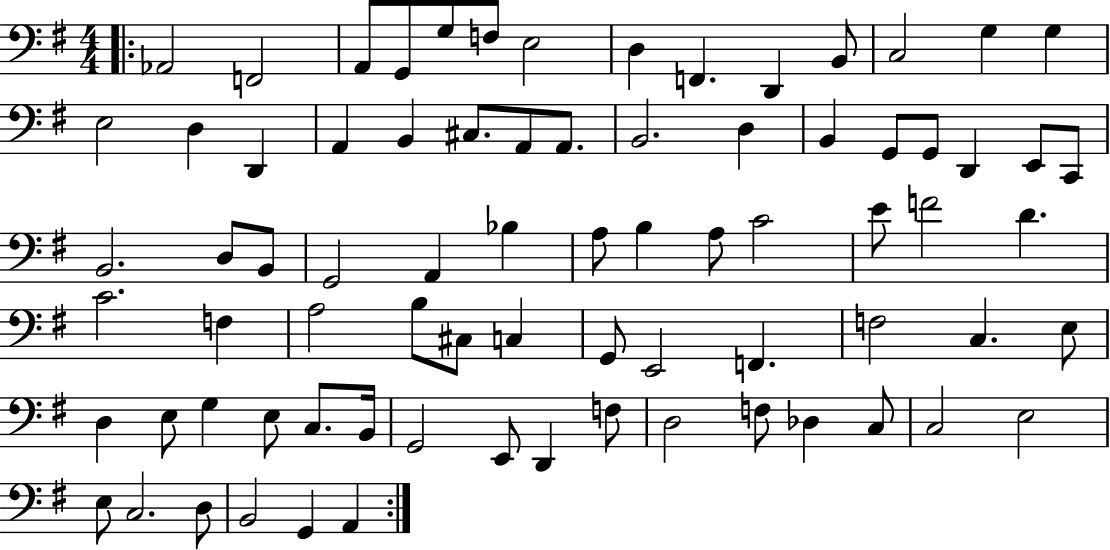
{
  \clef bass
  \numericTimeSignature
  \time 4/4
  \key g \major
  \repeat volta 2 { \bar ".|:" aes,2 f,2 | a,8 g,8 g8 f8 e2 | d4 f,4. d,4 b,8 | c2 g4 g4 | \break e2 d4 d,4 | a,4 b,4 cis8. a,8 a,8. | b,2. d4 | b,4 g,8 g,8 d,4 e,8 c,8 | \break b,2. d8 b,8 | g,2 a,4 bes4 | a8 b4 a8 c'2 | e'8 f'2 d'4. | \break c'2. f4 | a2 b8 cis8 c4 | g,8 e,2 f,4. | f2 c4. e8 | \break d4 e8 g4 e8 c8. b,16 | g,2 e,8 d,4 f8 | d2 f8 des4 c8 | c2 e2 | \break e8 c2. d8 | b,2 g,4 a,4 | }
}